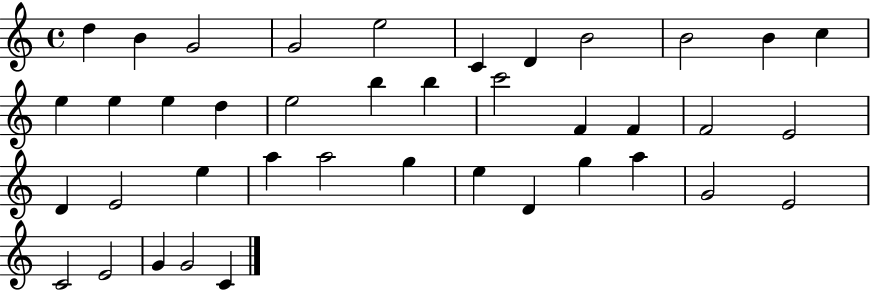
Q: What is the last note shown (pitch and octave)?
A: C4